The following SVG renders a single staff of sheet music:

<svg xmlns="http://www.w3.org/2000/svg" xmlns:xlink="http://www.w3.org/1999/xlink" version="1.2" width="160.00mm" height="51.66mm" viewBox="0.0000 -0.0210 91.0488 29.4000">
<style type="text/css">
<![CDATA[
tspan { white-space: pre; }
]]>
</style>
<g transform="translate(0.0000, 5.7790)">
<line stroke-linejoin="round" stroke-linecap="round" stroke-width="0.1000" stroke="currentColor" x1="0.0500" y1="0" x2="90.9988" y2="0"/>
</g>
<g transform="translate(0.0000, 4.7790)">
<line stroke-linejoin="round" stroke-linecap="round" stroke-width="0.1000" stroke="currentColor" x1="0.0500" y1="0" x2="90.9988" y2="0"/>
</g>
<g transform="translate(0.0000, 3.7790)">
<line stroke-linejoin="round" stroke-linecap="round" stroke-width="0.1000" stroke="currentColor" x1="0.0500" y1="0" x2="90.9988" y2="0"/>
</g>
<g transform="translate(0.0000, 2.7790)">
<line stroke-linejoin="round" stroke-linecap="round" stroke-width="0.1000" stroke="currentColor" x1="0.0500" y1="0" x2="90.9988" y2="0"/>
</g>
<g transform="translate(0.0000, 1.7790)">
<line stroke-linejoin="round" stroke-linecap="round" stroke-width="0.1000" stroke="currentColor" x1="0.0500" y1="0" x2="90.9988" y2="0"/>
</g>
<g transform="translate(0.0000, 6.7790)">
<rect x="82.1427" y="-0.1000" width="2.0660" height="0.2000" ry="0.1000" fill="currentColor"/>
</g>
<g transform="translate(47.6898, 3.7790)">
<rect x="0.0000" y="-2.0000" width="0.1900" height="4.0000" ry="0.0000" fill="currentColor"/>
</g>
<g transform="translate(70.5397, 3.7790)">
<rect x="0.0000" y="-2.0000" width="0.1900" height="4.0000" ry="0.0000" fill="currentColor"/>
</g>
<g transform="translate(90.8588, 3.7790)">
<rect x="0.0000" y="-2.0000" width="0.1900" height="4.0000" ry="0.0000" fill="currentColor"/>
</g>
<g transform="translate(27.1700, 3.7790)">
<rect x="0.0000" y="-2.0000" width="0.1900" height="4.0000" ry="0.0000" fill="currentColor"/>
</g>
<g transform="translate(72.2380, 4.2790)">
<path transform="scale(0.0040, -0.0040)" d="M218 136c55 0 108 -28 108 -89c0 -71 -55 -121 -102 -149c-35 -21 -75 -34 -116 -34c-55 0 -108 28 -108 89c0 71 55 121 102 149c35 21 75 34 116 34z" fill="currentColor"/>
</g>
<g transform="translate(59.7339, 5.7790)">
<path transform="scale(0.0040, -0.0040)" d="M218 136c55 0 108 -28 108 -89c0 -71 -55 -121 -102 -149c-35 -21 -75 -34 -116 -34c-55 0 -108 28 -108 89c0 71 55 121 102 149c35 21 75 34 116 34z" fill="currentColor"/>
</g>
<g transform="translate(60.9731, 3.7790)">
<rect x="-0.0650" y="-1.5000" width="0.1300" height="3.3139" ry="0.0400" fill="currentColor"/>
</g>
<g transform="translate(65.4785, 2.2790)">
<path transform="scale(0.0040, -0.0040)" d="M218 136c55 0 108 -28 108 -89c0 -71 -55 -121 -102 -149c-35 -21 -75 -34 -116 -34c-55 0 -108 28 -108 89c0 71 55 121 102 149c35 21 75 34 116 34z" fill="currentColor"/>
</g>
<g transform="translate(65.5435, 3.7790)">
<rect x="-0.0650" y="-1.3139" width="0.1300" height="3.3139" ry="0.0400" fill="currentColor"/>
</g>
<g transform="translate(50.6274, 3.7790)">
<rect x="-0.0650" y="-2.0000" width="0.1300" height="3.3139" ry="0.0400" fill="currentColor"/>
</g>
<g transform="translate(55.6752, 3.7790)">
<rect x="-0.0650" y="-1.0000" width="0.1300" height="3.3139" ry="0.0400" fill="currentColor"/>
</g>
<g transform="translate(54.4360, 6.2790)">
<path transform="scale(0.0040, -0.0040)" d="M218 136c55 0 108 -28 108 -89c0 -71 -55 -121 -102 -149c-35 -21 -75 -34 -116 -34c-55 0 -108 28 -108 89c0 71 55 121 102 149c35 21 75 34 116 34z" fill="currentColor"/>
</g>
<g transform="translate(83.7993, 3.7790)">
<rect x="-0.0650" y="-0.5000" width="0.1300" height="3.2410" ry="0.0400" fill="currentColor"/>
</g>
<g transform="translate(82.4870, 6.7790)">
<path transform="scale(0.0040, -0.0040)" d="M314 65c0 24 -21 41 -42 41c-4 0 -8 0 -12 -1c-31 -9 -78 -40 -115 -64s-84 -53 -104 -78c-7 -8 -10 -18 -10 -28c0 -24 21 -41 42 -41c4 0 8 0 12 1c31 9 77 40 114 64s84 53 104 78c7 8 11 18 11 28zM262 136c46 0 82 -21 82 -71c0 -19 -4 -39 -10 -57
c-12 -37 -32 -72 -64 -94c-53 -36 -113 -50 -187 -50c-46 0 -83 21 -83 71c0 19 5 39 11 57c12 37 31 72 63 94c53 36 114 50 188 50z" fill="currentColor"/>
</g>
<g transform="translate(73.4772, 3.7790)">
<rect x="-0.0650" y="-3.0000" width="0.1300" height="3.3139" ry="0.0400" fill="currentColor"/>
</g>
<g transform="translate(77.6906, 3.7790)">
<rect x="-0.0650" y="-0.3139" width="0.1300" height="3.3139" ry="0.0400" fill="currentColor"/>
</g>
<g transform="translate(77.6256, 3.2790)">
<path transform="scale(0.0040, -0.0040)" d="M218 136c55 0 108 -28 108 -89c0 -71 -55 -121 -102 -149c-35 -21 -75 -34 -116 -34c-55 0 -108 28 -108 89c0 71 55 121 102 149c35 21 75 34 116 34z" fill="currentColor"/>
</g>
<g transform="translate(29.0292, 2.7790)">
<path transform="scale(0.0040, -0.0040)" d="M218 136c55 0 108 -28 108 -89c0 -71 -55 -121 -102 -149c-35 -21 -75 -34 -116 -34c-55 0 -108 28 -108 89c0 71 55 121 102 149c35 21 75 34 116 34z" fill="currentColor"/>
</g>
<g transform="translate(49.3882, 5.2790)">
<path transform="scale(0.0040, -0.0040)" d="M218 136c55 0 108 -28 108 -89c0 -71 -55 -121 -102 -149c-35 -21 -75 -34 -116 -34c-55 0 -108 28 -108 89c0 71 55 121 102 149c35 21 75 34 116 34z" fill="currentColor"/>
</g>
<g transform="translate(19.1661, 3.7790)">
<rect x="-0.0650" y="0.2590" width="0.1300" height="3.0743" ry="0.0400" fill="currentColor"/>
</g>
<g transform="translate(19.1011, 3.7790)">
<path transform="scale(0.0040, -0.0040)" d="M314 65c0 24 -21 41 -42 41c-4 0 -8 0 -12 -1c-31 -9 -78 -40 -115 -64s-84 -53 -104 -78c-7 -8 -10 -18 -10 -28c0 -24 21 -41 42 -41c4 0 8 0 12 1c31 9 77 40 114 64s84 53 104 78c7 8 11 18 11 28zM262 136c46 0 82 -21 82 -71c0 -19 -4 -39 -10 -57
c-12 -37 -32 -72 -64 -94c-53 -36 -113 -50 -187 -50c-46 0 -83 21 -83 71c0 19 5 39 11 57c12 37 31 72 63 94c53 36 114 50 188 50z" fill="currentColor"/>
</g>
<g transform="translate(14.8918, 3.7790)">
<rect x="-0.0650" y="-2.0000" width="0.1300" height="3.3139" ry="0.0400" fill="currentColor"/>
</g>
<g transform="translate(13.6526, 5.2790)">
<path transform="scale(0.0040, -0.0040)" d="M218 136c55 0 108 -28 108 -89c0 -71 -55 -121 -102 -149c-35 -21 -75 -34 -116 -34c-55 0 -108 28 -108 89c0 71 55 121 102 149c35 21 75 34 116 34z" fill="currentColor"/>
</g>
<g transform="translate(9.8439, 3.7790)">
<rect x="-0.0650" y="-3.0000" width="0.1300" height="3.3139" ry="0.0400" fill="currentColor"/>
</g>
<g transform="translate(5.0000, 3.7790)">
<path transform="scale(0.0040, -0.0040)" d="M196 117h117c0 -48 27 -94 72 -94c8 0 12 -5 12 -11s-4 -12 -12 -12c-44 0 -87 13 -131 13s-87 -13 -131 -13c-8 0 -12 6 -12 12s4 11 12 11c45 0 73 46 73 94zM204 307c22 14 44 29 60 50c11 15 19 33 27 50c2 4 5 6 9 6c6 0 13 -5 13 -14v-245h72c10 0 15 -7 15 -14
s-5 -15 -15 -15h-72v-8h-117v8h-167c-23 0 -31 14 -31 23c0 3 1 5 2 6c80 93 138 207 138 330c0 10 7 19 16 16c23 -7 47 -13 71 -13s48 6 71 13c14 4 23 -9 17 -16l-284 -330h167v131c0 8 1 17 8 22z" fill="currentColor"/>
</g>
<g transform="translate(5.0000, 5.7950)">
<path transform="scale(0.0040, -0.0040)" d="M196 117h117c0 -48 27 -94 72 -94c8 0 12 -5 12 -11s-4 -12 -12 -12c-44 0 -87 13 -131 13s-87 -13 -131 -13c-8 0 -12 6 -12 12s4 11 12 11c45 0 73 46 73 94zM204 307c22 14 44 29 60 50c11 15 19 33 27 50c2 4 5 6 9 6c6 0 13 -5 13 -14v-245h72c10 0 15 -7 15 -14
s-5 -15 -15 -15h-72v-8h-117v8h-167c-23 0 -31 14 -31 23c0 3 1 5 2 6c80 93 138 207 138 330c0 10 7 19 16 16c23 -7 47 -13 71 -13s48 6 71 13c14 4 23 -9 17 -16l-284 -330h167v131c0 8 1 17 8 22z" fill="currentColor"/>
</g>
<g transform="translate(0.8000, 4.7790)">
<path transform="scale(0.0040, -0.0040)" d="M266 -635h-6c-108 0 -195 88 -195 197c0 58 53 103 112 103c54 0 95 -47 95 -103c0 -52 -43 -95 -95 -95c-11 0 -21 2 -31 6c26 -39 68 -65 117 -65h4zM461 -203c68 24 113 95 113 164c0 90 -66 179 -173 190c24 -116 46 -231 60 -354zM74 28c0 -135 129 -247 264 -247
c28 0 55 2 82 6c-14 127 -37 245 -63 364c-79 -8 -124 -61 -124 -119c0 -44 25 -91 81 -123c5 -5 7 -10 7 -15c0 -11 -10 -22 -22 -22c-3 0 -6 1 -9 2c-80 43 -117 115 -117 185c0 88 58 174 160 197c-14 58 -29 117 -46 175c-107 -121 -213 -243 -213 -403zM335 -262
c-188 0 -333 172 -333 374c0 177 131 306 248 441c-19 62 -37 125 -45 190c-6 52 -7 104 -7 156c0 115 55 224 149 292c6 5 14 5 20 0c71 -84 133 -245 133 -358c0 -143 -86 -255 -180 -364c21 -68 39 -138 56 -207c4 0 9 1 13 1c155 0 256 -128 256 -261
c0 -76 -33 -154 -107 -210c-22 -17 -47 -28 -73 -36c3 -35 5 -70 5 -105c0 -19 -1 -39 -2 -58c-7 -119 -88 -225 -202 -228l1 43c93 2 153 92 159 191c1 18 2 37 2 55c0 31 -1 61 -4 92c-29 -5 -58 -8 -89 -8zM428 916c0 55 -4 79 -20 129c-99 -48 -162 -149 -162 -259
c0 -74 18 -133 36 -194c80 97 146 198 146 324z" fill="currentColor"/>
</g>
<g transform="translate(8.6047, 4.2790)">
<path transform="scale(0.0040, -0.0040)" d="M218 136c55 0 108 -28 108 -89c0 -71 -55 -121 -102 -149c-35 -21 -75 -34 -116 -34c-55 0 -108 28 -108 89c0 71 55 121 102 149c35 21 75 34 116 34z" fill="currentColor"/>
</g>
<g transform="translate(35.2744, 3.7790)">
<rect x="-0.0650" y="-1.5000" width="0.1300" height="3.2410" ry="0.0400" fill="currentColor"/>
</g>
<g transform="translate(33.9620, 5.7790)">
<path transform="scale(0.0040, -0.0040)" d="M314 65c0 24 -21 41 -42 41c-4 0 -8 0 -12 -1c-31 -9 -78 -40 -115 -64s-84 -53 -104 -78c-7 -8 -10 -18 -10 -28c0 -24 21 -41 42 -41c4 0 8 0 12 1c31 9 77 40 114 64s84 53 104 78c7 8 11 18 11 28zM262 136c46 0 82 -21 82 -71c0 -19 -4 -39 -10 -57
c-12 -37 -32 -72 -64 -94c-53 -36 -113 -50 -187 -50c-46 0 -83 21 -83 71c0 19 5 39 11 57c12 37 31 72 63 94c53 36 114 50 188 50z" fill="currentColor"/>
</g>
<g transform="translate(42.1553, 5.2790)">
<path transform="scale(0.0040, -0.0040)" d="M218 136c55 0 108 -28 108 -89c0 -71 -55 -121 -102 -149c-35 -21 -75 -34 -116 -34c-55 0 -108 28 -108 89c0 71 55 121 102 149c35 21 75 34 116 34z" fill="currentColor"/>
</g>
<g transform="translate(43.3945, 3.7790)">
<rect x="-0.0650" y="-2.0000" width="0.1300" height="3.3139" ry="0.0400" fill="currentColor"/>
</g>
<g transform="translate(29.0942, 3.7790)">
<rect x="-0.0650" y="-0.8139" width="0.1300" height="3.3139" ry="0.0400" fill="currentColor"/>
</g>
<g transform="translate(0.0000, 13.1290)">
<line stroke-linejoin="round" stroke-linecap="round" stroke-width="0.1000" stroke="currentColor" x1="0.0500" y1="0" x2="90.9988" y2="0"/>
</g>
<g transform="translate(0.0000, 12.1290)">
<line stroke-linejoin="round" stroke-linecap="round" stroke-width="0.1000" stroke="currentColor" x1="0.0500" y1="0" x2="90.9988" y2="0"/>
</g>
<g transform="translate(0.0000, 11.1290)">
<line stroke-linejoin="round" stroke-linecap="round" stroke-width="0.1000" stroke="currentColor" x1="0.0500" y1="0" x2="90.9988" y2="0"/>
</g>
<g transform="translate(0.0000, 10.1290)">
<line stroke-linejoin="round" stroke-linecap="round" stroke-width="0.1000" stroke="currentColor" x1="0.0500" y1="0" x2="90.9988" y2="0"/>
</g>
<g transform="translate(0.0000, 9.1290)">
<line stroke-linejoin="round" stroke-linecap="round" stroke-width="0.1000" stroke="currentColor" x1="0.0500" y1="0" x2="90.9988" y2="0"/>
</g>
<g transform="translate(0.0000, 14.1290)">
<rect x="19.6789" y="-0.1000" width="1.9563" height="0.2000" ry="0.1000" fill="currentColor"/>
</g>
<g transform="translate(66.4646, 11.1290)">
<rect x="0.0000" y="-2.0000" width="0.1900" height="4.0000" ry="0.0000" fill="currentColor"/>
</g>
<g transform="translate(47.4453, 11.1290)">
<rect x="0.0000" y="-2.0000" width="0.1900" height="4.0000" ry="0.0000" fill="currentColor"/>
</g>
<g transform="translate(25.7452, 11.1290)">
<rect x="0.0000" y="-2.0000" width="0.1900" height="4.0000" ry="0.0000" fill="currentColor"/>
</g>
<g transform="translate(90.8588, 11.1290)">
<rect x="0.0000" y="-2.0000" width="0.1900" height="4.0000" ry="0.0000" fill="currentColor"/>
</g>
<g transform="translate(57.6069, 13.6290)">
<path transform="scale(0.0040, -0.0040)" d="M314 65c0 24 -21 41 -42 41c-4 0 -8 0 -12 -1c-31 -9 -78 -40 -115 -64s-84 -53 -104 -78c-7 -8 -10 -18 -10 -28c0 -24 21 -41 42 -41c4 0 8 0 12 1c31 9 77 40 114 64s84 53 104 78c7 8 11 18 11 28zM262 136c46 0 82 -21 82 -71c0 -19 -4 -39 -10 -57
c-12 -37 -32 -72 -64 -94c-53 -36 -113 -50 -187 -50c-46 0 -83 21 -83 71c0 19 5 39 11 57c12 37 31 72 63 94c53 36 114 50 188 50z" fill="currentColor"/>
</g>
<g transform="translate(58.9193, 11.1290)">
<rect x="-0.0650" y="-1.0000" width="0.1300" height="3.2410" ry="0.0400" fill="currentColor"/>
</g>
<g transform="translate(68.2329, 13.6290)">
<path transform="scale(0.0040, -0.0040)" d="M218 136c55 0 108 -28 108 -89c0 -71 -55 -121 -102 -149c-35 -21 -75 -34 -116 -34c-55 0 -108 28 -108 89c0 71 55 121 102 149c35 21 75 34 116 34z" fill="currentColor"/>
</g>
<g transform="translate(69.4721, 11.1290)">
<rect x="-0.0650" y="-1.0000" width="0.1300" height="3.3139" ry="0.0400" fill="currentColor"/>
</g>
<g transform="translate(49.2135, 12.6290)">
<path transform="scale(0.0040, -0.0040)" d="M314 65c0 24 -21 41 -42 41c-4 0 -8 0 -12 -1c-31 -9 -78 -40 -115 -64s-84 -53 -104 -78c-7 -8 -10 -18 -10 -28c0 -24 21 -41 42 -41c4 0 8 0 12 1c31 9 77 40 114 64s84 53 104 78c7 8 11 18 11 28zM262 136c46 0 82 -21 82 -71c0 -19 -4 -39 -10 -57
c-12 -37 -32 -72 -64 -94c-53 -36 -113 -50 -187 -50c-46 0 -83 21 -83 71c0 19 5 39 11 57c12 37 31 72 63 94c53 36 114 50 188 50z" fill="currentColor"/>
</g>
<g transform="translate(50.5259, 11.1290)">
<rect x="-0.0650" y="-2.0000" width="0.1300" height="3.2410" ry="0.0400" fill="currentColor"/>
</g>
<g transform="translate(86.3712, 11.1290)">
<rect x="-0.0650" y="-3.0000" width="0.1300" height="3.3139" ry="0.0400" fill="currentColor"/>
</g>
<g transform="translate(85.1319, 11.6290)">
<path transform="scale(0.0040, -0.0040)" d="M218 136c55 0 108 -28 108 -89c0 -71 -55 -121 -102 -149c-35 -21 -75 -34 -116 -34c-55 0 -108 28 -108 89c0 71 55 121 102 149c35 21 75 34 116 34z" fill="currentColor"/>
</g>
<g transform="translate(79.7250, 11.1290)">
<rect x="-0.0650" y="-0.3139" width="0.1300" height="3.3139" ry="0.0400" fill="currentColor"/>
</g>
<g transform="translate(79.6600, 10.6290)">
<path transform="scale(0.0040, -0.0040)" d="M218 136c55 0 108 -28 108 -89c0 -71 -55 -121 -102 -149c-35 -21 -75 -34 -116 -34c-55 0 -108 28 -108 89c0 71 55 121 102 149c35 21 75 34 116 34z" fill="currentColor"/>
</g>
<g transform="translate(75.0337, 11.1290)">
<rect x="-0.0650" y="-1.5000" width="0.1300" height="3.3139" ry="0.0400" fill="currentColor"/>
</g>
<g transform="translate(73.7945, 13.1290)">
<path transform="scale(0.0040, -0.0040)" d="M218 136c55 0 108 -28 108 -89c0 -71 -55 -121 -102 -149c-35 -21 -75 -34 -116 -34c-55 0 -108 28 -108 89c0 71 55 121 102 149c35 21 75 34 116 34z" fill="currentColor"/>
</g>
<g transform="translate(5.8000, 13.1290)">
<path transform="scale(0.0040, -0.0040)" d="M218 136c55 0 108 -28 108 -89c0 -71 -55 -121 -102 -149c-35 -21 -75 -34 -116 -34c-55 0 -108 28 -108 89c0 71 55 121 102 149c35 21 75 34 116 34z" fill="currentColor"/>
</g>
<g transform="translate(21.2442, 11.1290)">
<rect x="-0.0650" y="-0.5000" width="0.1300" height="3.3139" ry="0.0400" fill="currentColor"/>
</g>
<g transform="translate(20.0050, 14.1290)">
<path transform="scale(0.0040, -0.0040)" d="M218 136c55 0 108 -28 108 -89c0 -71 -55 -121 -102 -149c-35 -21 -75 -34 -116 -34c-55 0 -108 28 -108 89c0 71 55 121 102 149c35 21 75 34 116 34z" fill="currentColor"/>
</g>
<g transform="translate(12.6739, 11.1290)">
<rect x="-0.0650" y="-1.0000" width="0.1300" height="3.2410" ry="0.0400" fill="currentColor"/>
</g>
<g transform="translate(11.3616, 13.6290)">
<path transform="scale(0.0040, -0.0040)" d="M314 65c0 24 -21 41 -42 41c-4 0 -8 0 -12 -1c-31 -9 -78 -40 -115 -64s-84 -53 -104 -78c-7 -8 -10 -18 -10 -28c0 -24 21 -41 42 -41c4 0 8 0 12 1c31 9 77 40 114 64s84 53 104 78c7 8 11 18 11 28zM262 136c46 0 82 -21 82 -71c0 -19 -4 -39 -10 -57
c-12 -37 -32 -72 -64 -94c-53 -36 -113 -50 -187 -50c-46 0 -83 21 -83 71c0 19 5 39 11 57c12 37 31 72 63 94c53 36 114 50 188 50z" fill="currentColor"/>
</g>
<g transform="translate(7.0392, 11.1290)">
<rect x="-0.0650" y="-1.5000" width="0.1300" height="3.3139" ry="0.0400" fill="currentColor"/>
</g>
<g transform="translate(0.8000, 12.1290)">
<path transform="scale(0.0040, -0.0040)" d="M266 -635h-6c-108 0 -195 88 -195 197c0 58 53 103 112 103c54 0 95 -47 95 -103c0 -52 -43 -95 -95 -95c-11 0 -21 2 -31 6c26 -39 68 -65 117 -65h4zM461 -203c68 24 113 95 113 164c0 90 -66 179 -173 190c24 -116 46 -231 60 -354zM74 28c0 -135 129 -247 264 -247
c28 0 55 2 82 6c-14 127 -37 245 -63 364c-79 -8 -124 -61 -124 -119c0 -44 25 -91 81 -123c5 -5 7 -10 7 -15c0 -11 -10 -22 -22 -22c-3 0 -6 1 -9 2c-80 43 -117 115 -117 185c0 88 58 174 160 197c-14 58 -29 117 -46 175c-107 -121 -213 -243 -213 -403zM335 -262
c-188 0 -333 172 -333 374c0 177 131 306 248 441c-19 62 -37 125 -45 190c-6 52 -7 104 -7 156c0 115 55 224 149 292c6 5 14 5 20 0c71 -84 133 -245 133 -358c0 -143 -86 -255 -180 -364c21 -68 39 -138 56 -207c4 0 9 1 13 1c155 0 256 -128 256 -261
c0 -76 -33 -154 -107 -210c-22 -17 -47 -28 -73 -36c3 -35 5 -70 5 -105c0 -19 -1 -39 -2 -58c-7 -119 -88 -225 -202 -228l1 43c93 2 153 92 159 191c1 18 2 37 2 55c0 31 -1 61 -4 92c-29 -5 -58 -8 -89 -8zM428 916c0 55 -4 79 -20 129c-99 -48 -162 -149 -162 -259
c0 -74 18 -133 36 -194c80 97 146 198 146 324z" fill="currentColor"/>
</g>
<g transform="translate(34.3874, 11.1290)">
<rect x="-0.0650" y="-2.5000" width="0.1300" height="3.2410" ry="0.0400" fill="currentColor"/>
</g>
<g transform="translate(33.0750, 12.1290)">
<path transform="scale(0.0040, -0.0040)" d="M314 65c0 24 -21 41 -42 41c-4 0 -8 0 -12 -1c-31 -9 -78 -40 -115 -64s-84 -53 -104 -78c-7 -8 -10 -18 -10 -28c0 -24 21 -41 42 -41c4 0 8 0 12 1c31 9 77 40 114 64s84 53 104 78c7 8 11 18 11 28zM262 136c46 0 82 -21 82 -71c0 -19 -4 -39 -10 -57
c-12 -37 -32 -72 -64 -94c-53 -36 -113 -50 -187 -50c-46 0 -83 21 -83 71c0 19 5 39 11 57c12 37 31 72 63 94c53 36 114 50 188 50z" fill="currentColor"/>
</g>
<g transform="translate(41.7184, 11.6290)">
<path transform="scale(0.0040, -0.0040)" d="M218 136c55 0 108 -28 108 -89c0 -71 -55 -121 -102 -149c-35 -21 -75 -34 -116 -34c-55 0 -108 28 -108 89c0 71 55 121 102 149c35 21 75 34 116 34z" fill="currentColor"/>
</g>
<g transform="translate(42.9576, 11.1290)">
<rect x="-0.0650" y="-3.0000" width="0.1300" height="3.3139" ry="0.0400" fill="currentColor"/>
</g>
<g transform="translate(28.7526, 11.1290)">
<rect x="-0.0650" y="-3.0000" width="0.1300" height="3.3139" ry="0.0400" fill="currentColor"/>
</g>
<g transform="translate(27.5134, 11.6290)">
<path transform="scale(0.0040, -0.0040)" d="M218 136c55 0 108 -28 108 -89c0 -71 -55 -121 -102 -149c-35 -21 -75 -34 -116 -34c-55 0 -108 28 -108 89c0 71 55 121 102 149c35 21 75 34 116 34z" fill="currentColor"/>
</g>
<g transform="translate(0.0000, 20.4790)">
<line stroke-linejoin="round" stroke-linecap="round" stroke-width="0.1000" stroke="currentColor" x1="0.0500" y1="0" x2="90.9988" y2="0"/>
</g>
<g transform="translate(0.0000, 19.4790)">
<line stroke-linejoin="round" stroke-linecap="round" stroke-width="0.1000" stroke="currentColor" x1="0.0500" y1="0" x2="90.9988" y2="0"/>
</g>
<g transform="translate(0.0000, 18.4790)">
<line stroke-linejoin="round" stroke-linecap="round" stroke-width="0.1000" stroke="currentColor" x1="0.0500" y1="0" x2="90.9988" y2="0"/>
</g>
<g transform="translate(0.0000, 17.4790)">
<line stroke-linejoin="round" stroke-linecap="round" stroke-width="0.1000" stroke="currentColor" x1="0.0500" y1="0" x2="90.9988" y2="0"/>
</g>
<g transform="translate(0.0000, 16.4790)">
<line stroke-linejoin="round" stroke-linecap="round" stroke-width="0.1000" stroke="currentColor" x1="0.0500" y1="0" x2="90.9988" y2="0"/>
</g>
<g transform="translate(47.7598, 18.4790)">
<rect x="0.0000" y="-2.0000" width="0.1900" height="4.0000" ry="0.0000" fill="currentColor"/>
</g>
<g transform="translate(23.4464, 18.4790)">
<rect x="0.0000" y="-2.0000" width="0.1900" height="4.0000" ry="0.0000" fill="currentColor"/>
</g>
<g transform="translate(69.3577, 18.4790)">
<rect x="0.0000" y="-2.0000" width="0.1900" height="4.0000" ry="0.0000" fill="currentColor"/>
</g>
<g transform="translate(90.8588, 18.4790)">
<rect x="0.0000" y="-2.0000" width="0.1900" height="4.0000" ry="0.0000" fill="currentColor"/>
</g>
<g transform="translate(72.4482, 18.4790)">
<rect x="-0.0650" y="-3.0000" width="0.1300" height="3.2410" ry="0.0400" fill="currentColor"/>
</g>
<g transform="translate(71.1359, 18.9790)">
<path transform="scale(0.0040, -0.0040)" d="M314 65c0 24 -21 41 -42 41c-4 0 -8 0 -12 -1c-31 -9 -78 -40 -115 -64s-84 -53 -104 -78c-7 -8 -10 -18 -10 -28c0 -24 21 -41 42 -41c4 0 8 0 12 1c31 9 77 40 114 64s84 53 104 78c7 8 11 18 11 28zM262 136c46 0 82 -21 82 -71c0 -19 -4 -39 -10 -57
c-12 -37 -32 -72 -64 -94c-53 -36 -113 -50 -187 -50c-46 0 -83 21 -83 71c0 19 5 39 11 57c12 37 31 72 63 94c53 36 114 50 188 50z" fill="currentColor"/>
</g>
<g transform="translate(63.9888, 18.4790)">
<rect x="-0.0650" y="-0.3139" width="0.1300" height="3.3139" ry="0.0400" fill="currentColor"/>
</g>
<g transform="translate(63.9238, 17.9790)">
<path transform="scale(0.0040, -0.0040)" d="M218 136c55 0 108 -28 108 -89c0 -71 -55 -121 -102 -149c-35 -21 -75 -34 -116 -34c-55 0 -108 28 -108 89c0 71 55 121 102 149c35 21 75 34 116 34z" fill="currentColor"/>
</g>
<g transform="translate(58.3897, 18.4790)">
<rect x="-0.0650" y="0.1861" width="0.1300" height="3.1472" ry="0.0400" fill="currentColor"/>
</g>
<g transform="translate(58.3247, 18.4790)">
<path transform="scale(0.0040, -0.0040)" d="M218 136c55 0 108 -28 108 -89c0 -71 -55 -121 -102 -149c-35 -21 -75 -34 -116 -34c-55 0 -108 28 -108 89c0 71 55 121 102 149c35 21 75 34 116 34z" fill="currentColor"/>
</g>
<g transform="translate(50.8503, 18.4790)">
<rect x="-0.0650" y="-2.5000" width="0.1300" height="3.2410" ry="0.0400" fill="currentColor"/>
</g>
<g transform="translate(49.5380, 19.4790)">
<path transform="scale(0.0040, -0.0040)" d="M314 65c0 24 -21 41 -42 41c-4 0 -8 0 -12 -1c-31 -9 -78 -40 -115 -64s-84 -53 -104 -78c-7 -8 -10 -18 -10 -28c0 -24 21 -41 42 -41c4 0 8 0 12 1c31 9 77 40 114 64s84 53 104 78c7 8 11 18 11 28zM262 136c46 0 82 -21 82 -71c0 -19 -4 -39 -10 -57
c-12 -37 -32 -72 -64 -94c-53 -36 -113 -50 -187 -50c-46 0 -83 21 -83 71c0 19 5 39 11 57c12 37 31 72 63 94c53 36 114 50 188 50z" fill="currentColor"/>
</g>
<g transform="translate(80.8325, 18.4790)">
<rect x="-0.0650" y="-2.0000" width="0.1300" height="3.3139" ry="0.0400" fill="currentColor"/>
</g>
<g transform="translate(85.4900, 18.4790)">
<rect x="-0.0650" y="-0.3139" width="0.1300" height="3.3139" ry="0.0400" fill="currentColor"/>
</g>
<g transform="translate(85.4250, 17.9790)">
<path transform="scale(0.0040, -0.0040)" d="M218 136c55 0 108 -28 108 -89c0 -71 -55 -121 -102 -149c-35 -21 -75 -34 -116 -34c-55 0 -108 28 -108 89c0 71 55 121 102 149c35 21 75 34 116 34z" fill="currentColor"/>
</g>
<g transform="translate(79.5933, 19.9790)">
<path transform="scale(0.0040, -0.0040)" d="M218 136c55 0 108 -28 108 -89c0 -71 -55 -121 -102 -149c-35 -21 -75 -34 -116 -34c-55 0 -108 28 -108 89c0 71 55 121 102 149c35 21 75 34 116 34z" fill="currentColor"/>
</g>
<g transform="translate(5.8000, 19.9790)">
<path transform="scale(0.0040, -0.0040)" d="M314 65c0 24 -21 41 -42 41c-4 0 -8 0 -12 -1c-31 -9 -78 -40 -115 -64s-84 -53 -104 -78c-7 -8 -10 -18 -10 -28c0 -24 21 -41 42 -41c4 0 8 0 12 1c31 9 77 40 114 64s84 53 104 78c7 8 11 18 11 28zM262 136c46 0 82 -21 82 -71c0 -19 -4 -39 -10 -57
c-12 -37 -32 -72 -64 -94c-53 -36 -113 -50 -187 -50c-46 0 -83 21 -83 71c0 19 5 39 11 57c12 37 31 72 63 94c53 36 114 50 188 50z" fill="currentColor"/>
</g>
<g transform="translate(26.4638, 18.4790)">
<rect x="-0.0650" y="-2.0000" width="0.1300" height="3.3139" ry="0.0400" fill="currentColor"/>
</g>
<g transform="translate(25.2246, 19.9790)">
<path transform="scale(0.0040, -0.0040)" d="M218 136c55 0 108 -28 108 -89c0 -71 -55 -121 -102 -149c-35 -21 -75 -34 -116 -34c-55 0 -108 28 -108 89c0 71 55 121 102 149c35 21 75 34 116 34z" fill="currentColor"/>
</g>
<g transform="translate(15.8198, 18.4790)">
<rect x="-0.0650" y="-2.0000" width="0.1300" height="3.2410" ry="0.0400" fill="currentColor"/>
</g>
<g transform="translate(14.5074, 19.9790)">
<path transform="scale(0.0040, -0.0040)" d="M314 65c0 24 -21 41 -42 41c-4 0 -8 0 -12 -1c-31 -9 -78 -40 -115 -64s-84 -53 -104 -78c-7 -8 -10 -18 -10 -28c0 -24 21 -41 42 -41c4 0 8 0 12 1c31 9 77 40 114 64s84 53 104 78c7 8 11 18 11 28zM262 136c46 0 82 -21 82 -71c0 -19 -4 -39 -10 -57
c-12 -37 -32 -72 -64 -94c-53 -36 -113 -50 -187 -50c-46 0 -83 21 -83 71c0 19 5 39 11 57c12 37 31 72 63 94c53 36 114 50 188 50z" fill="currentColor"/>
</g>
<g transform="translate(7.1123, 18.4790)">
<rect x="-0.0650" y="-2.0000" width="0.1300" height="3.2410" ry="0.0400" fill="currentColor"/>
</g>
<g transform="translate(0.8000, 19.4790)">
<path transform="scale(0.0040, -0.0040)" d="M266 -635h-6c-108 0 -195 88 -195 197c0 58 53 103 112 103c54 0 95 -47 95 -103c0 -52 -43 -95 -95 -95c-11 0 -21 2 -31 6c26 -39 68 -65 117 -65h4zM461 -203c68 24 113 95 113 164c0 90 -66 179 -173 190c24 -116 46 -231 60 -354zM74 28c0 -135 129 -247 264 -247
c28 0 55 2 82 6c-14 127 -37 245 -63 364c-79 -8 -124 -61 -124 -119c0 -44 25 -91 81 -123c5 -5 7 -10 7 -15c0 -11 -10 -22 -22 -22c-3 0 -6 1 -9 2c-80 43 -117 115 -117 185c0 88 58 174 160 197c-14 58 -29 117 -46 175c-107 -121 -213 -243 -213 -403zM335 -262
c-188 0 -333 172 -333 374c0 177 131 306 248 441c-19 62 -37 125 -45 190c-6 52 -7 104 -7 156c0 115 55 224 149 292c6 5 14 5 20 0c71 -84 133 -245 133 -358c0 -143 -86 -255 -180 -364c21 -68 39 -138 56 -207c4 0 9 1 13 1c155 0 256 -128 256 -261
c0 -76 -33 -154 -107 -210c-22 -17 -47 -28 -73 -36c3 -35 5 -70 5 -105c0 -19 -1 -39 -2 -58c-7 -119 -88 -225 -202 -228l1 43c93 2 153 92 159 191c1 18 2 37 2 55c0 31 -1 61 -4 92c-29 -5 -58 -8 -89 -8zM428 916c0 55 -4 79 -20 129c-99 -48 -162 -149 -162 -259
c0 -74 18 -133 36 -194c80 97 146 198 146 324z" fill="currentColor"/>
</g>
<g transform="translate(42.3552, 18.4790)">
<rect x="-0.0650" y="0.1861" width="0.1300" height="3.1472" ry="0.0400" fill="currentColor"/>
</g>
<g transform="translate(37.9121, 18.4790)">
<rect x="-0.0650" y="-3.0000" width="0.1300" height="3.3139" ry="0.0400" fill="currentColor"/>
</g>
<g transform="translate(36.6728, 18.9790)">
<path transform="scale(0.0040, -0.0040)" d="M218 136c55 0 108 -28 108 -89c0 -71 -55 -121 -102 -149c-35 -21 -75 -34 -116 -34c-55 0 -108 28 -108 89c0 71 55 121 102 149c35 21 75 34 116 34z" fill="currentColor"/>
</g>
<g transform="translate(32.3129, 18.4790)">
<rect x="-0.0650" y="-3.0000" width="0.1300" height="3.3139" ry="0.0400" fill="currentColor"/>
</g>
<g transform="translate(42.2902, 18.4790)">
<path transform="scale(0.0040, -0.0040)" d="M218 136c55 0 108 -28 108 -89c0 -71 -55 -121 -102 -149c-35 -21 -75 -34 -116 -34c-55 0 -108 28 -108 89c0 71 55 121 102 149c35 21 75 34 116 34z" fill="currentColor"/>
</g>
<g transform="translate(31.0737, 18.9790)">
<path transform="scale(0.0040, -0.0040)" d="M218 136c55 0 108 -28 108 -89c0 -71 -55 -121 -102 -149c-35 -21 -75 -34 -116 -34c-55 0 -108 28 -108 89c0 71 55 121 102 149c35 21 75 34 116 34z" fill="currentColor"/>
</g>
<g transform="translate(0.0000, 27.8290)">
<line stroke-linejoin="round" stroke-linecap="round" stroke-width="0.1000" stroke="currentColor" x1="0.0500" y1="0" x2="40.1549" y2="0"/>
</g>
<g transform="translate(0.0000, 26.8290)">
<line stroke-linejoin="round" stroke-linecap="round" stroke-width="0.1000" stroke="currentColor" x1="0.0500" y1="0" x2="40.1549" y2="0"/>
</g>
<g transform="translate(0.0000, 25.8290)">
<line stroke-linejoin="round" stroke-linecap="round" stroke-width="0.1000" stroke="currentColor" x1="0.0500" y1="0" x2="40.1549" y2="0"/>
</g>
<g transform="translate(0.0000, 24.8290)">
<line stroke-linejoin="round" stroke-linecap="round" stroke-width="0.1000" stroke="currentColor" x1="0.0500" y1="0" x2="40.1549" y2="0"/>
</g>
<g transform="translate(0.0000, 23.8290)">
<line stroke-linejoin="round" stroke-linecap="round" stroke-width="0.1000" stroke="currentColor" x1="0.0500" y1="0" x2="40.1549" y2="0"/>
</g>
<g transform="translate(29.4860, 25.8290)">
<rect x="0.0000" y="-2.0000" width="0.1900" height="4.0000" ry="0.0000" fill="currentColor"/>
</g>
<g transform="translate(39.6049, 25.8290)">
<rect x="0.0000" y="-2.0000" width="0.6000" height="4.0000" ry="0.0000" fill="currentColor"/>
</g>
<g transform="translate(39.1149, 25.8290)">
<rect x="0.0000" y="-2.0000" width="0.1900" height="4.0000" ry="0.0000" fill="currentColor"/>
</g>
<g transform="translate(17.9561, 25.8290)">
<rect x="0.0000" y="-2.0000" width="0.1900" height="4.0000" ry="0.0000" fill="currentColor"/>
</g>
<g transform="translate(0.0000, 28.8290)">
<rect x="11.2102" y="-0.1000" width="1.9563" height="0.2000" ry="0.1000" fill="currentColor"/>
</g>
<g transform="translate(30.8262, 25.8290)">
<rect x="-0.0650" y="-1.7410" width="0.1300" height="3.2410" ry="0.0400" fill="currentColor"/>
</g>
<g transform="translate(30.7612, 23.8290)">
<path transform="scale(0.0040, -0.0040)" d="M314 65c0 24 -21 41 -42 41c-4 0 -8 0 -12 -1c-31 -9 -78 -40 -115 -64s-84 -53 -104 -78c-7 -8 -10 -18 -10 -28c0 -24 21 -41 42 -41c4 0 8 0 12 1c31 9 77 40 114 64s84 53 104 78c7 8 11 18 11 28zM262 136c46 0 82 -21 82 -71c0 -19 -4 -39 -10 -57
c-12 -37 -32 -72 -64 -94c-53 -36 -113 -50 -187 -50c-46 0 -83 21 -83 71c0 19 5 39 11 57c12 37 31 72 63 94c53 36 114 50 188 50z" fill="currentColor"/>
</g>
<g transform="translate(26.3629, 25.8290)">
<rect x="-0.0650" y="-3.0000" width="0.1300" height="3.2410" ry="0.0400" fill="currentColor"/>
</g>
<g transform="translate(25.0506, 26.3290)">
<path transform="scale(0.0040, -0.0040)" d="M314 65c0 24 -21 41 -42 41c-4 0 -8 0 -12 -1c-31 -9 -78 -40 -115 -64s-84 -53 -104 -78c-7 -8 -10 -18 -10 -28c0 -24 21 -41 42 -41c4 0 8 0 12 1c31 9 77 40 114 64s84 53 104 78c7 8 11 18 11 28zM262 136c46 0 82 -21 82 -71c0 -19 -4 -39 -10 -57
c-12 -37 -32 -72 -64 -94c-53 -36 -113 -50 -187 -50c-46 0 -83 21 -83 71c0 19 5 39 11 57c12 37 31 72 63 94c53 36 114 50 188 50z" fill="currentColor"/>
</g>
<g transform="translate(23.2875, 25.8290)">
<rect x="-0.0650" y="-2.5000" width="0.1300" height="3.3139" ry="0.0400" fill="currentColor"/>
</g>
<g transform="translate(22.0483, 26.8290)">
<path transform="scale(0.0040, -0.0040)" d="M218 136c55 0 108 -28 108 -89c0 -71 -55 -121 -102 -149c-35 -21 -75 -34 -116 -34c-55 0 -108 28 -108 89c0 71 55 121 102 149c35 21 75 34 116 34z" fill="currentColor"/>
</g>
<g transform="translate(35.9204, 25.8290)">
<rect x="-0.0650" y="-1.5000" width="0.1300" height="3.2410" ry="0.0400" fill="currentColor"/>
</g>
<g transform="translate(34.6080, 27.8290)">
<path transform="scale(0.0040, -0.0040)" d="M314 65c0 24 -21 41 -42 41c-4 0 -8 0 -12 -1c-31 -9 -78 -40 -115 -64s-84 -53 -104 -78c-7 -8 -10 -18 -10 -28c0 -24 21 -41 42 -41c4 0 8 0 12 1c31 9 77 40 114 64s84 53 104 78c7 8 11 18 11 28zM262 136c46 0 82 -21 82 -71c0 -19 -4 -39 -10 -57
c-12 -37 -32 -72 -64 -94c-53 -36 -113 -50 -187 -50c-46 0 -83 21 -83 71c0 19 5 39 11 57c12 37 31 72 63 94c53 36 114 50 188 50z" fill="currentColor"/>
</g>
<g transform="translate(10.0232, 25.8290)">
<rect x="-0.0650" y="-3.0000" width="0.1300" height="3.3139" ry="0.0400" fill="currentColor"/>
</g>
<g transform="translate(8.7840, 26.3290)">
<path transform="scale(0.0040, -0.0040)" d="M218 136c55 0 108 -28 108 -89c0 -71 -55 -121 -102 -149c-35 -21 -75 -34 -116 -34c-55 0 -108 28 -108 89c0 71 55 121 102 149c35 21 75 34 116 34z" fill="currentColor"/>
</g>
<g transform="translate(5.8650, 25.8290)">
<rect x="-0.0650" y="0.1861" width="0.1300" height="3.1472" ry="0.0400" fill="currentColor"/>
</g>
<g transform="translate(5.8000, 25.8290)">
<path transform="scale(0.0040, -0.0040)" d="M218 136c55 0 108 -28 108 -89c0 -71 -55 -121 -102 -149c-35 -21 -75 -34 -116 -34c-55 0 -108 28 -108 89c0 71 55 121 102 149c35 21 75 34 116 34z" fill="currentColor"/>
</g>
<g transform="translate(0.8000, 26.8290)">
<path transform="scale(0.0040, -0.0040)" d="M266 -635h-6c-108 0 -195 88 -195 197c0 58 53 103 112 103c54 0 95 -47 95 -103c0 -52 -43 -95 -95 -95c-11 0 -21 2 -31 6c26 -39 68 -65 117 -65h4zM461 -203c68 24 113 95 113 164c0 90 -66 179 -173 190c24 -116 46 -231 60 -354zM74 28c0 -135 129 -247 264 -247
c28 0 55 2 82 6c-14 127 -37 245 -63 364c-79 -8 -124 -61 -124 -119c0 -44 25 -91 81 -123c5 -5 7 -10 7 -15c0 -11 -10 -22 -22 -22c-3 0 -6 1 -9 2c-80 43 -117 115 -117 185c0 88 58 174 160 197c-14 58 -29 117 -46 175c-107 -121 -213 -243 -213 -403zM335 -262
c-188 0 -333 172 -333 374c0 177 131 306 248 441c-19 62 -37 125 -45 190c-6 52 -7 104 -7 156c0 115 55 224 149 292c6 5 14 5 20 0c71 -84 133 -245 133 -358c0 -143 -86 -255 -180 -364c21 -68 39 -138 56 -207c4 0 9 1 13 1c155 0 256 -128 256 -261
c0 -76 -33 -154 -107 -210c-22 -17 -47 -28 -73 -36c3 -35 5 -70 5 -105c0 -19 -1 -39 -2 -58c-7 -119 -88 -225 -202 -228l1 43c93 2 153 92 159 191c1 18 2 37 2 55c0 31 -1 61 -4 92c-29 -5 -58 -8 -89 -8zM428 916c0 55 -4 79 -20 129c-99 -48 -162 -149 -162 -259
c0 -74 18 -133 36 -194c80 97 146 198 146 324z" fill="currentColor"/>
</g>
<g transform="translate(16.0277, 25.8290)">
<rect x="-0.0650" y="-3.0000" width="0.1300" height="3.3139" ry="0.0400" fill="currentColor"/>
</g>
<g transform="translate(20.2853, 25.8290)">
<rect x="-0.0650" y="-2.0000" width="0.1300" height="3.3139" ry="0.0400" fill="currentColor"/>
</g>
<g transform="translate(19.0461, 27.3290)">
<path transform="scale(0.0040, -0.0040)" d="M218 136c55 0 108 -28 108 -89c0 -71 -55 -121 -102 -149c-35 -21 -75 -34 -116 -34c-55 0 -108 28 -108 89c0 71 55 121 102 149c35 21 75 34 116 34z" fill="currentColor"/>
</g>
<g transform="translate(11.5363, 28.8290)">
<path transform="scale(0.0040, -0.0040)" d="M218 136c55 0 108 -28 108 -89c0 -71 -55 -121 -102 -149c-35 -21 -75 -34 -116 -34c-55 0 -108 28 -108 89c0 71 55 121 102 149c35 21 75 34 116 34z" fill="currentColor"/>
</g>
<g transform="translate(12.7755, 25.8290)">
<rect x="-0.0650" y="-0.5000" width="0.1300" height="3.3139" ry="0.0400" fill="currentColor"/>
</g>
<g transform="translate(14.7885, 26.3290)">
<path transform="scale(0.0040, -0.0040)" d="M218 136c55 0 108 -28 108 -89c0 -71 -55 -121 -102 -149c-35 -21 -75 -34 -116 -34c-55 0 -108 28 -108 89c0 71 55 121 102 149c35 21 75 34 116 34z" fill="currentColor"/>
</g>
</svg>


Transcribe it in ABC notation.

X:1
T:
M:4/4
L:1/8
K:C
A2 F2 B4 | d2 E4 F2 | F2 D2 E2 e2 | A2 c2 C4 |
E2 D4 C2 | A2 G4 A2 | F4 D4 | D2 E2 c2 A2 |
F4 F4 | F2 A2 A2 B2 | G4 B2 c2 | A4 F2 c2 |
B2 A2 C2 A2 | F2 G2 A4 | f4 E4 |]